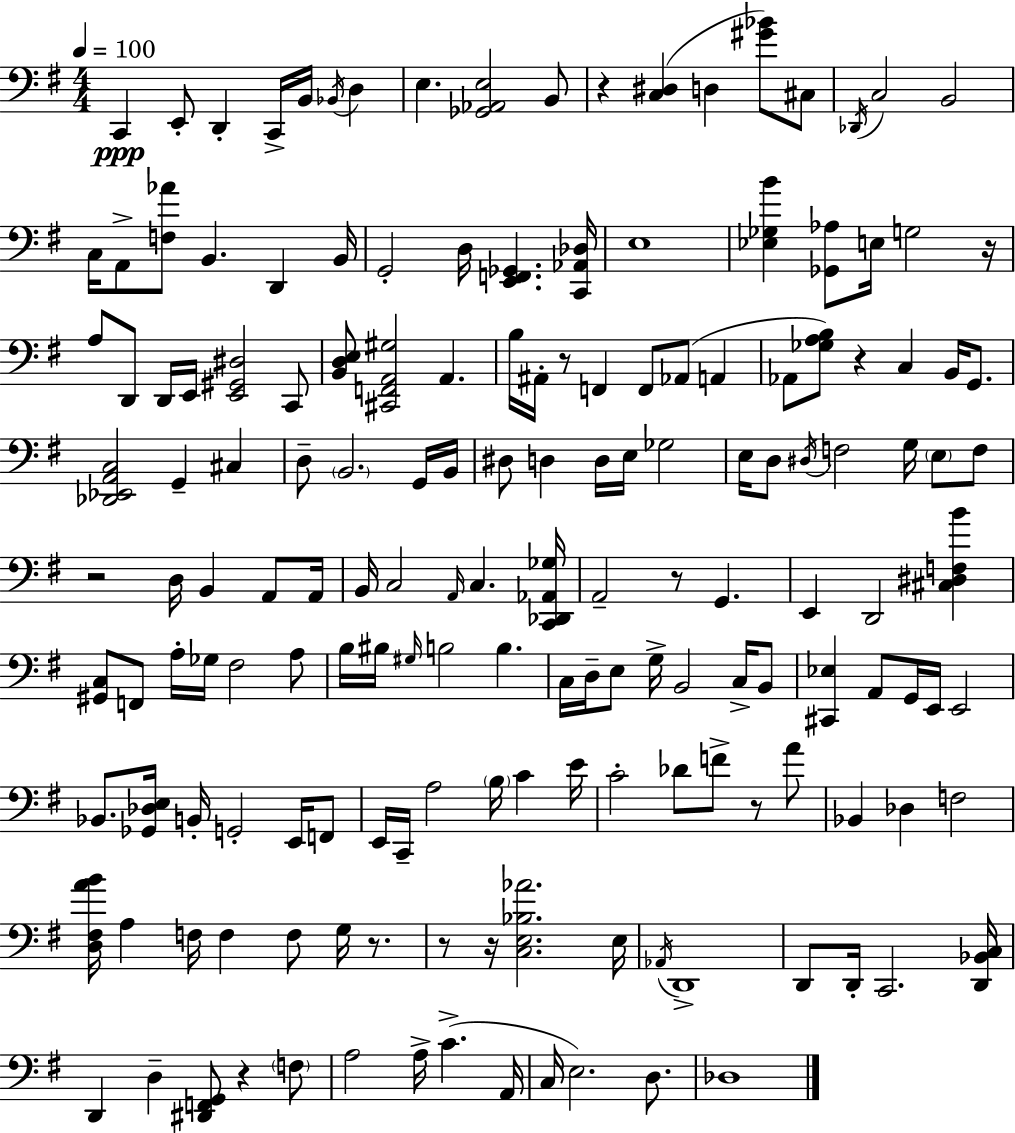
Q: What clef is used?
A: bass